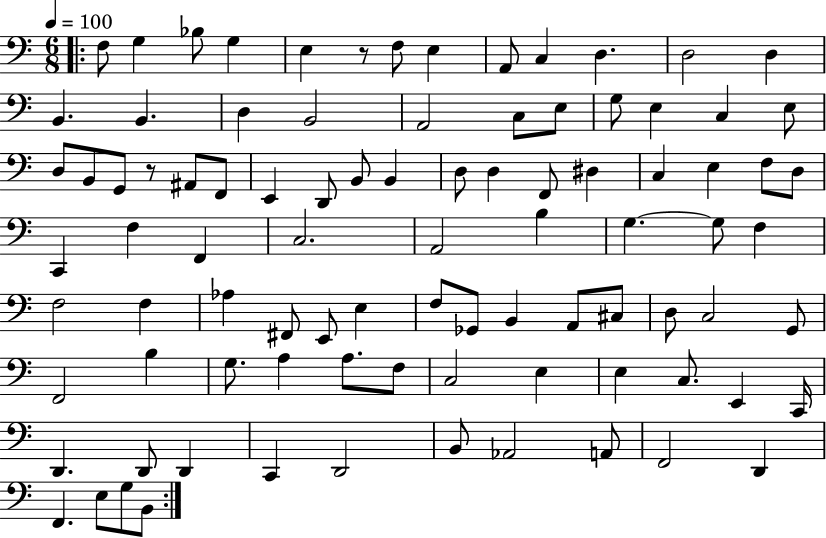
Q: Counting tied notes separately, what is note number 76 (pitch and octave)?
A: D2